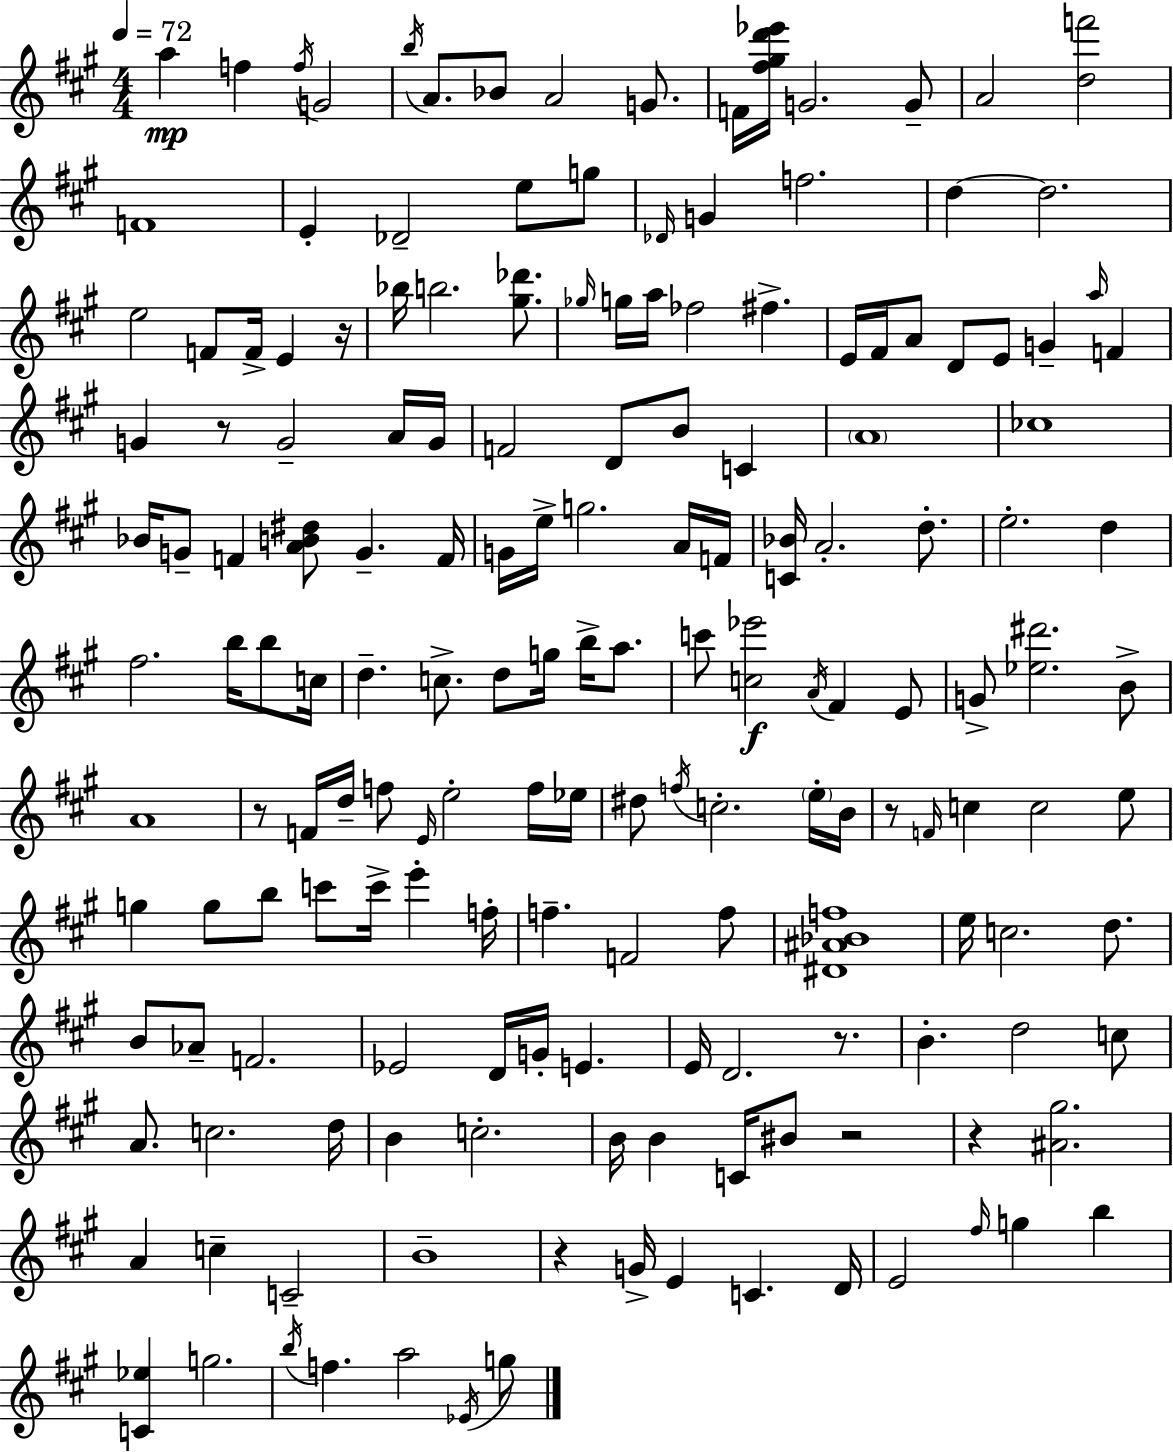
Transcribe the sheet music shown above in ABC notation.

X:1
T:
M:4/4
L:1/8
Q:1/4=72
K:A
!mp!a2 =f2 {/=f/2} =G4 | {/b/2} A3/2 _B A4 =G3/2 | =F/2 [^fgd'_e']/2 =G6 !tenuto!=G | A4 [d=f']4 |
=F8 | .E2 !tenuto!_D4 e =g | {_D/2} =G2 =f6 | d2- d6 |
e4 =F !accent!=F/2 E2 z/2 | _b/2 =b6 [g_d']3/2 | {_g/2} =g/2 a/2 _f4 !accent!^f3 | E/2 F/2 A D E !tenuto!=G2 {a/2} =F2 |
=G2 z !tenuto!=G4 A/2 =G/2 | =F4 D B =C2 | A8 | _c8 |
_B/2 !tenuto!=G =F2 [A=B^d] !tenuto!=G3 =F/2 | =G/2 !accent!e/2 =g6 A/2 =F/2 | [=C_B]/2 .A6 .d3/2 | .e6 d2 |
f6 b/2 b =c/2 | !tenuto!d3 !accent!=c3/2 d =g/2 !accent!b/2 a3/2 | =c' !f![=c_e']4 {/A/2} F2 =E | !accent!=G [_e^d']6 !accent!B |
A8 | z =F/2 !tenuto!d/2 =f {E/2} .e4 =f/2 _e/2 | ^d {/=f/2} .=c6 .e/2 B/2 | z {=F/2} =c2 =c4 e |
=g2 =g b =c' !accent!=c'/2 .e'2 .=f/2 | !tenuto!=f3 =F4 =f | [^D^A_B=f]8 | e/2 =c6 d3/2 |
B !tenuto!_A =F6 | _E4 D/2 .=G/2 =E3 | E/2 D6 z3/2 | .B3 d4 =c |
A3/2 =c6 d/2 | B2 .=c6 | B/2 B2 =C/2 ^B z4 | z2 [^Ag]6 |
A2 !tenuto!=c2 !tenuto!=C4 | !tenuto!B8 | z2 !accent!=G/2 E2 =C3 D/2 | E4 {f/2} =g2 b2 |
[=C_e]2 =g6 | {/b/2} =f3 a4 {/_E/2} =g |]